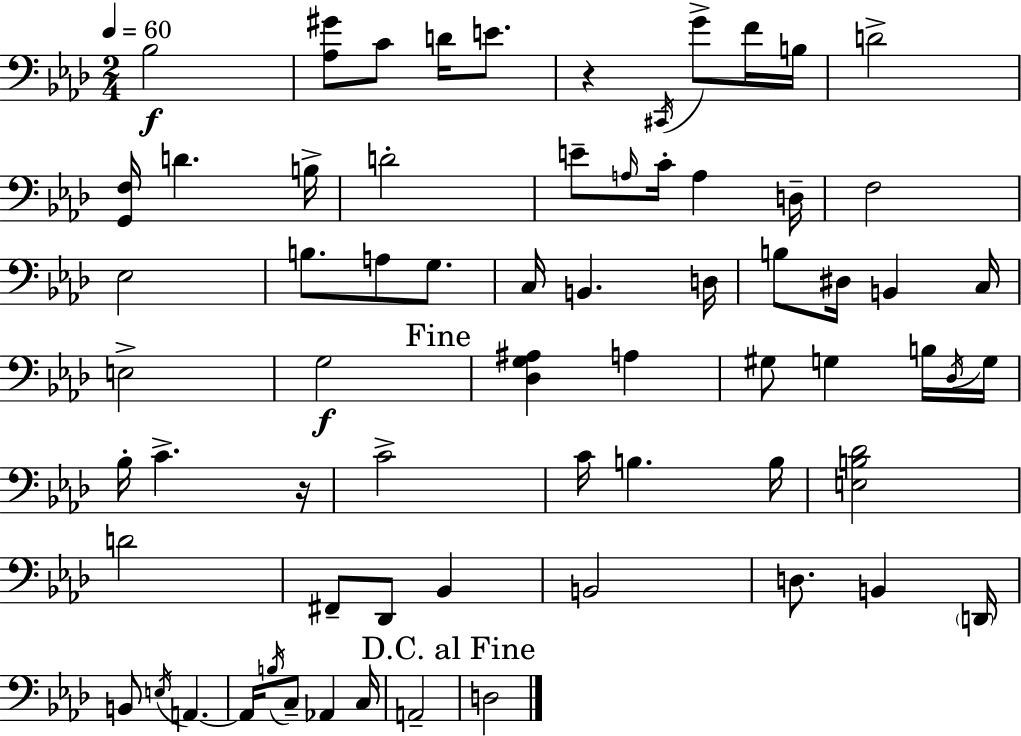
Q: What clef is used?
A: bass